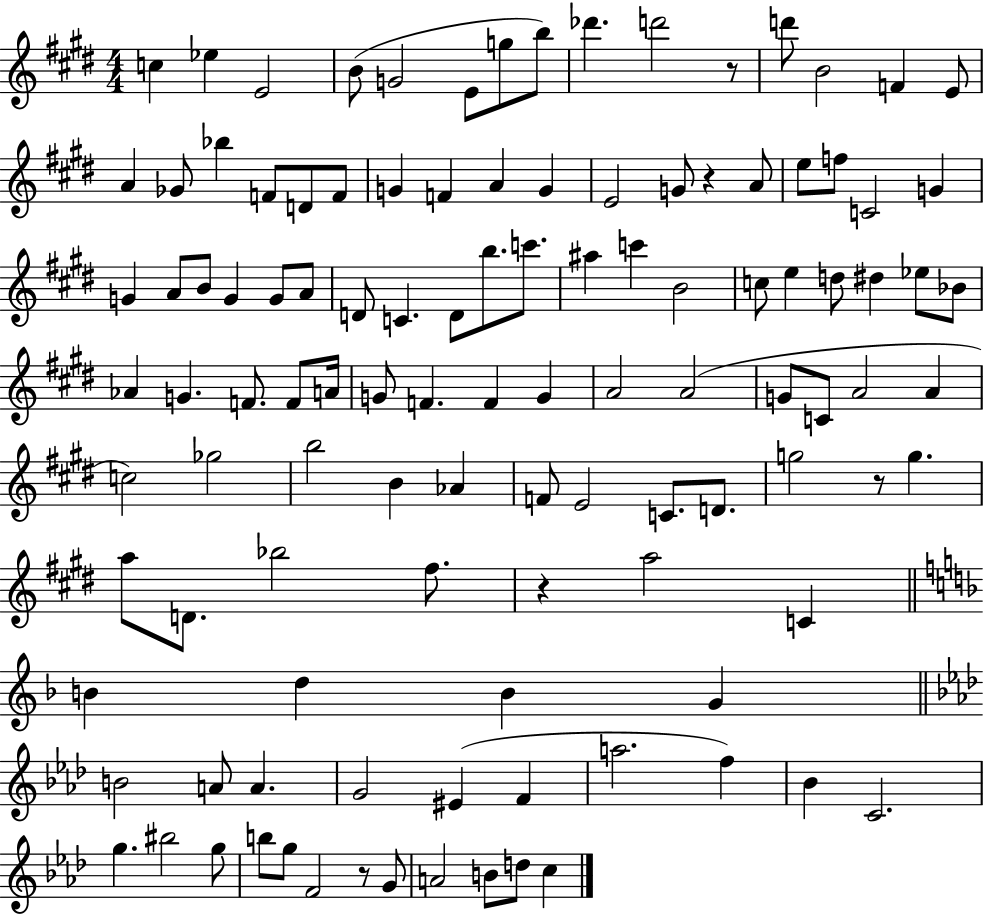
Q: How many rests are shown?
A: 5